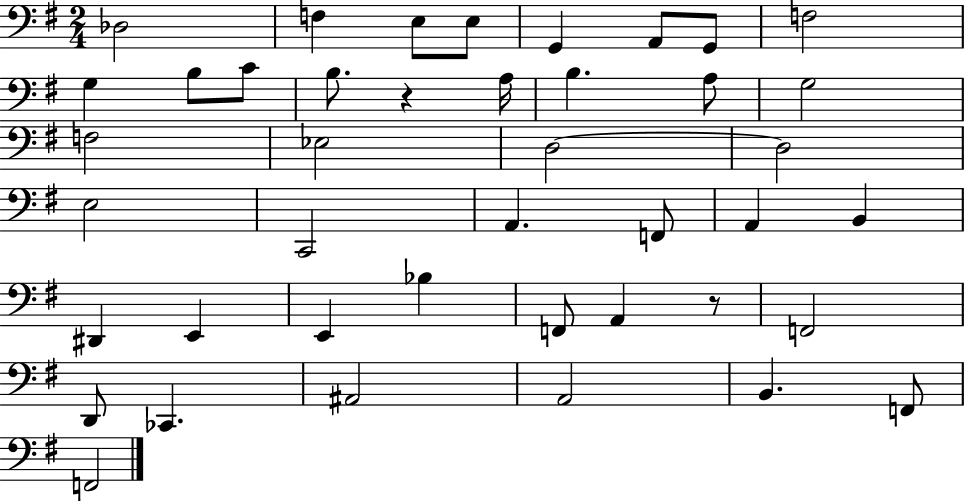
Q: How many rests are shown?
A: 2